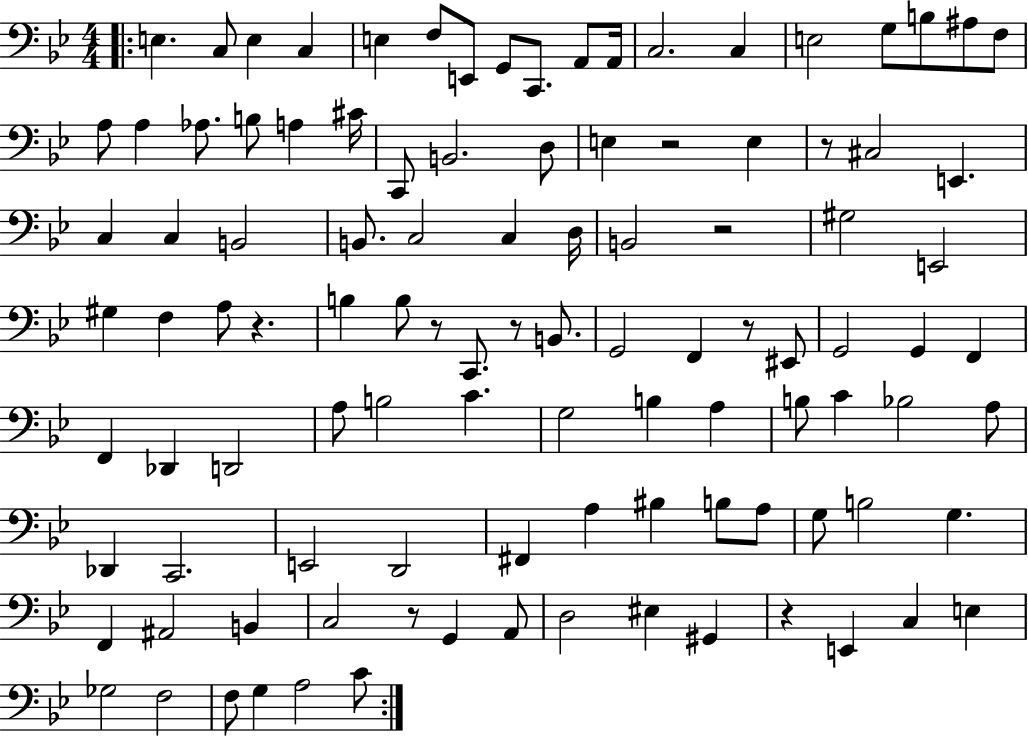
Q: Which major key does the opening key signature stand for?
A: Bb major